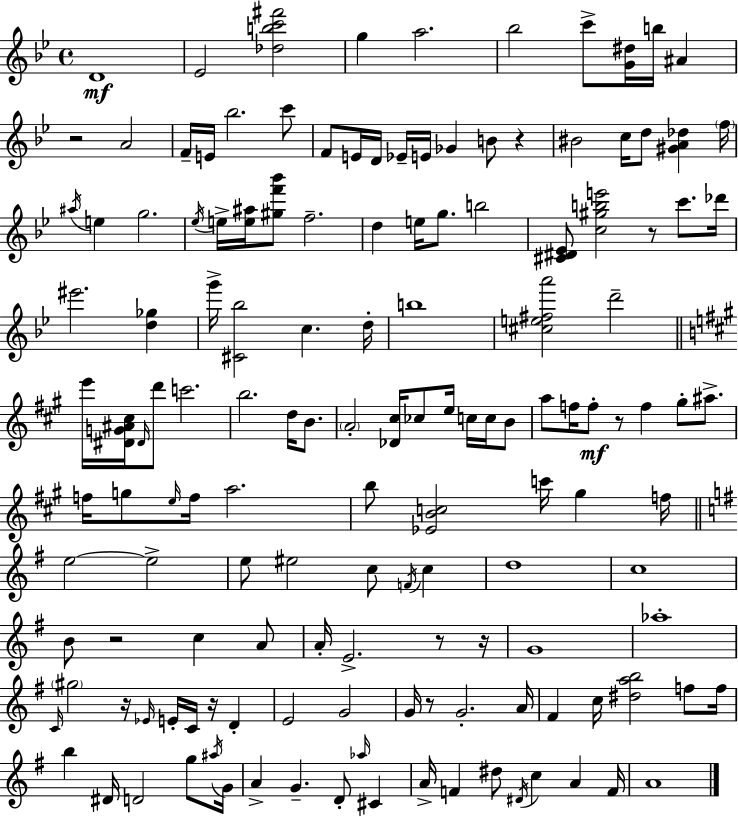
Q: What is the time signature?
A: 4/4